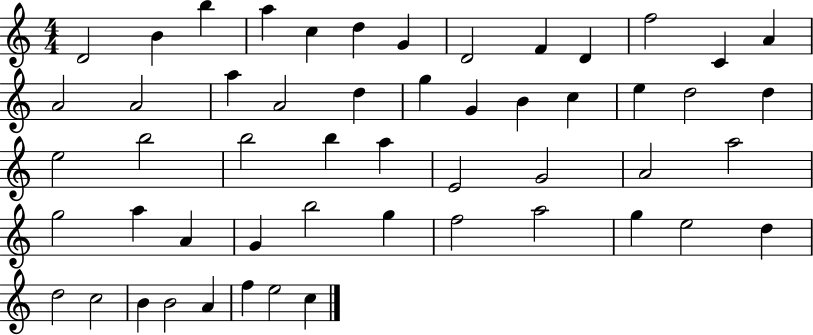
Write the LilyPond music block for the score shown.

{
  \clef treble
  \numericTimeSignature
  \time 4/4
  \key c \major
  d'2 b'4 b''4 | a''4 c''4 d''4 g'4 | d'2 f'4 d'4 | f''2 c'4 a'4 | \break a'2 a'2 | a''4 a'2 d''4 | g''4 g'4 b'4 c''4 | e''4 d''2 d''4 | \break e''2 b''2 | b''2 b''4 a''4 | e'2 g'2 | a'2 a''2 | \break g''2 a''4 a'4 | g'4 b''2 g''4 | f''2 a''2 | g''4 e''2 d''4 | \break d''2 c''2 | b'4 b'2 a'4 | f''4 e''2 c''4 | \bar "|."
}